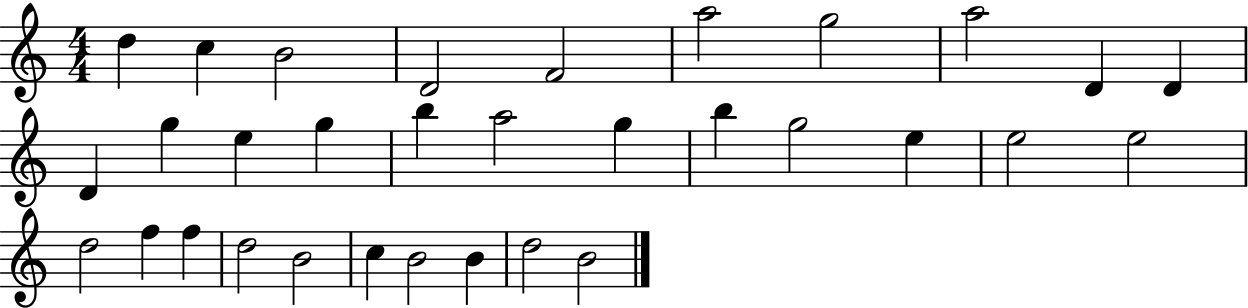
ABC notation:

X:1
T:
M:4/4
L:1/8
K:C
d2 c2 B4 | D4 F4 | a4 g4 | a4 D2 D2 |
D2 g2 e2 g2 | b2 a4 g2 | b2 g4 e2 | e4 e4 |
d4 f2 f2 | d4 B4 | c2 B4 B2 | d4 B4 |]